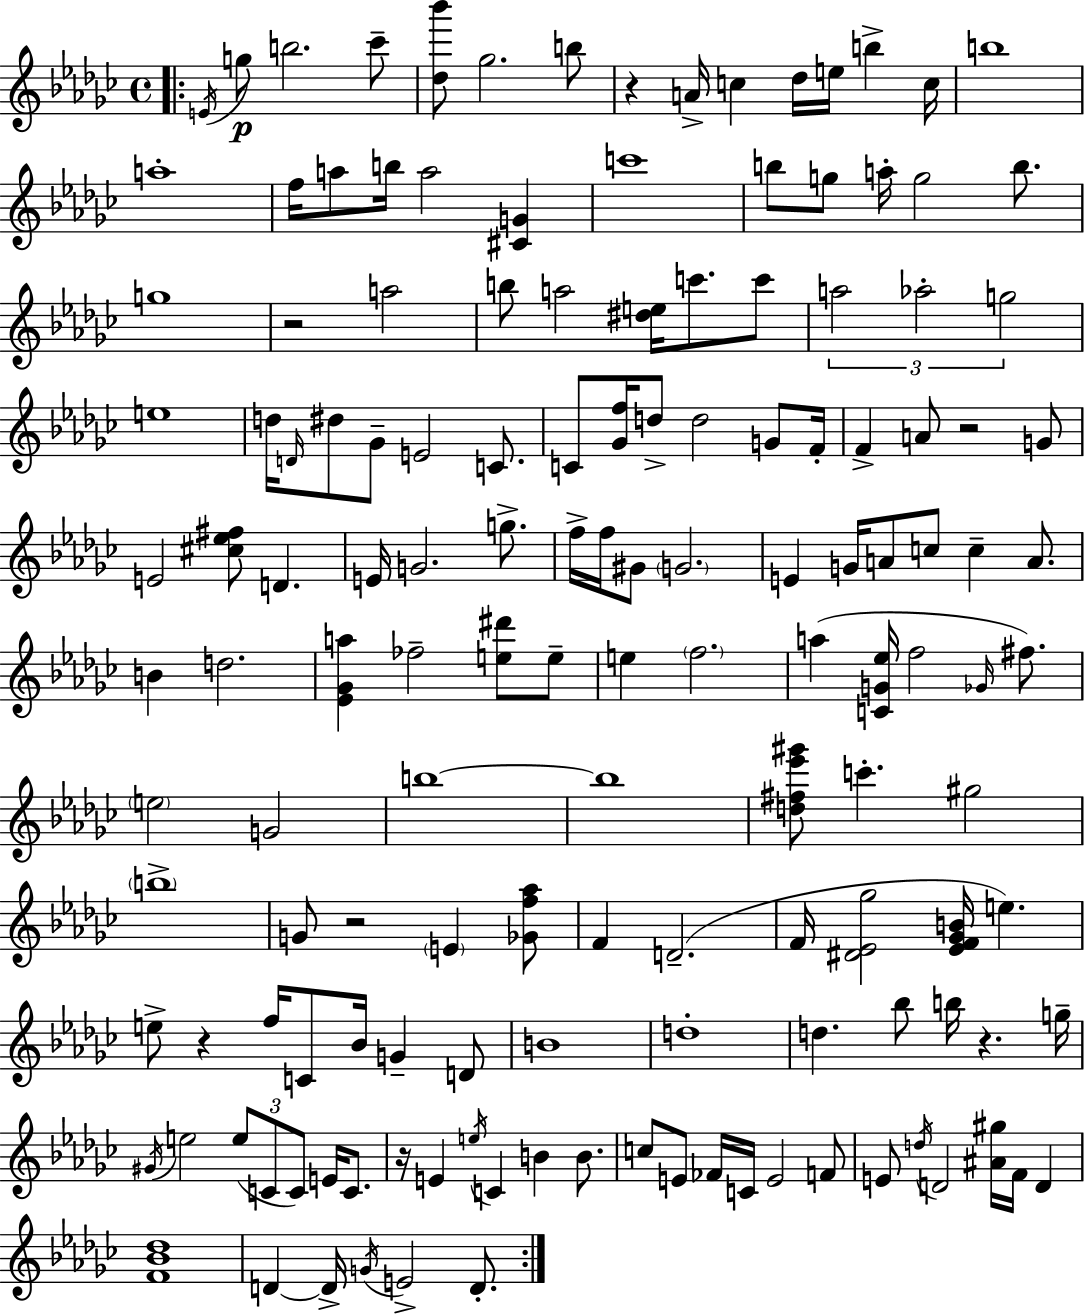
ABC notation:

X:1
T:
M:C
L:1/8
K:Ebm
|: {/=E/2} !p!=g =b6 !tenuto!c' | [db'] g6 =b | z2 !accent!=A/2 =c2 d/2 =e/2 !accent!=b2 =c/2 | =b8 |
.=a8 | f/2 =a =b/2 =a4 [^C=G]2 | =c'8 | =b =g .=a/2 =g4 =b3/2 |
=g8 | z4 =a4 | =b =a4 [^d=e]/2 =c'3/2 =c' | (3=a4 ._a4 =g4 |
=e8 | =d/2 {=D/2} ^d !tenuto!G =E4 =C3/2 | =C [Gf]/2 !accent!=d =d4 =G .F/2 | !accent!F2 =A z4 =G |
=E4 [^c_e^f] =D3 | =E/2 =G6 !accent!=g3/2 | !accent!f/2 f/2 ^G =G6 | =E2 =G/2 =A =c !tenuto!=c2 =A3/2 |
=B2 =d6 | [EG=a]2 !tenuto!_f4 [=e^d'] !tenuto!=e | =e2 f6 | (=a2 [=C=Ge]/2 f4 {_G/2} ^f3/2) |
=e4 =G4 | =b8- | =b8 | [=d^fe'^g'] .=c'3 ^g4 |
!accent!=b8 | =G z4 =E2 [_Gfa] | F2 (!tenuto!=D6 | F/2 [^DEg]4 [EFG=B]/2 =e3) |
!accent!=e z2 f/2 =C B/2 !tenuto!=G2 =D | =B8 | .=d8 | =d3 b =b/2 z3 !tenuto!=g/2 |
{/^G/2} =e4 (3(=e =C =C) =E/2 =C3/2 | z/2 =E2 {/=e/2} =C2 =B2 =B3/2 | =c =E _F/2 =C/2 =E4 =F | =E {/=d/2} =D4 [^A^g]/2 F/2 =D2 |
[FBd]8 | =D2- !accent!=D/2 {/=G/2} !accent!=E4 .=D3/2 :|